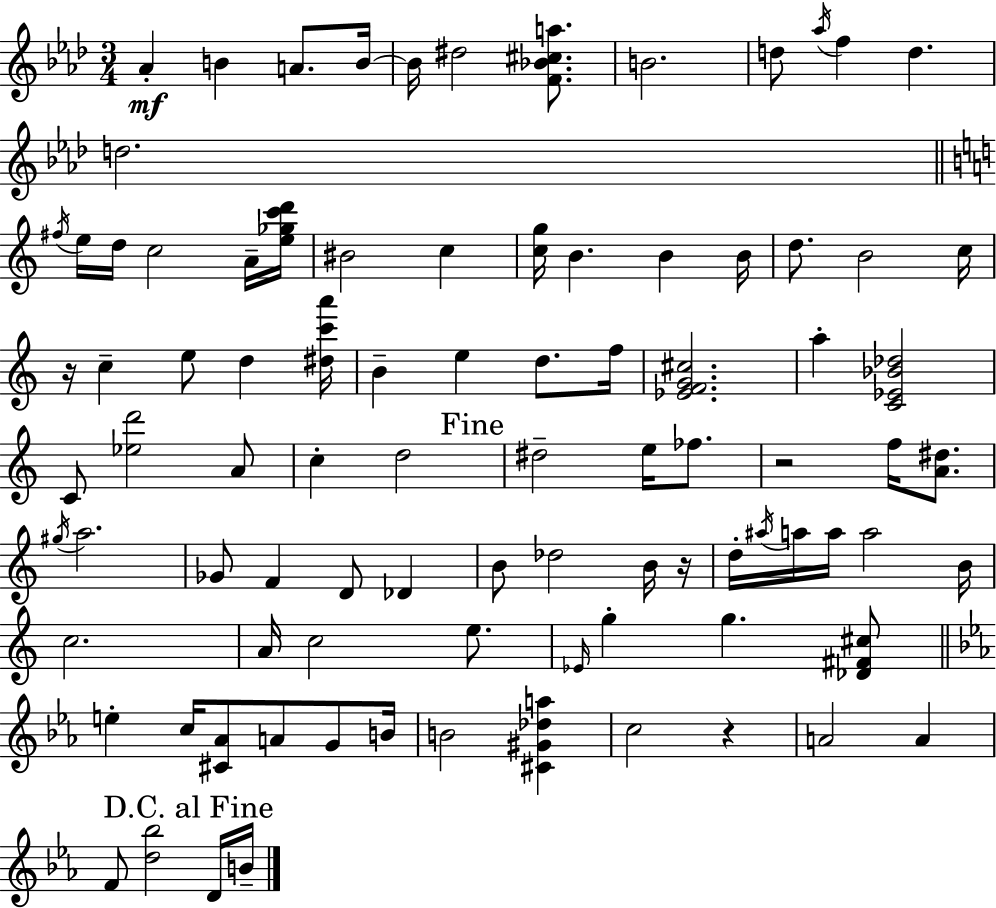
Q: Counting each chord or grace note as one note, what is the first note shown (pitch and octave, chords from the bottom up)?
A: Ab4